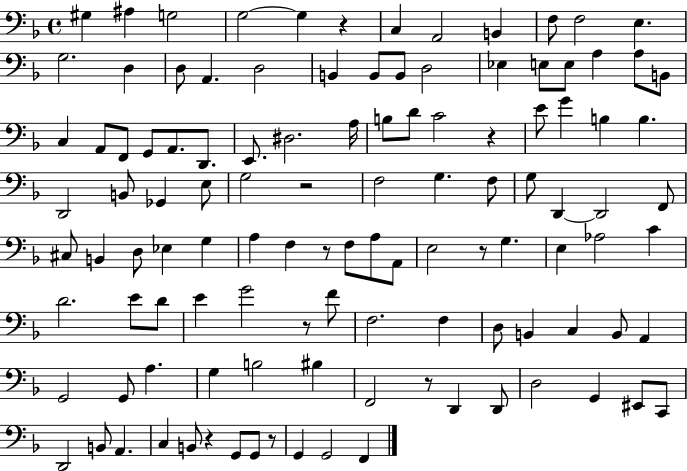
X:1
T:
M:C
L:1/8
K:F clef=bass
^G,2 ^A,2 =G,4 | G,4- G,2 z2 | C,2 A,,4 =B,,2 | F, F,4 E,3 |
G,6 D,2 | D, A,,3 D,4 | =B,,2 =B,, =B,, D,4 | _E,2 =E, =E, A,2 A, =B,, |
C,2 A,, F,, G,, A,,3/2 D,,3/2 | E,,3/2 ^D,6 A,/2 | =B, D C4 z2 | E G2 =B,2 =B,3 |
D,,4 =B,, _G,,2 E, | G,4 z4 | F,4 G,3 F, | G, D,,2- D,,4 F,, |
^C, =B,,2 D, _E,2 G,2 | A,2 F,2 z F, A, A,, | E,4 z G,3 | E,2 _A,4 C2 |
D6 E D | E2 G4 z F | F,6 F,2 | D, =B,,2 C,2 =B,, A,,2 |
G,,4 G,, A,3 | G,2 =B,4 ^B,2 | F,,4 z D,,2 D,, | D,4 G,,2 ^E,, C,, |
D,,4 =B,, A,,3 | C,2 =B,, z2 G,, G,, z | G,,2 G,,4 F,,2 |]